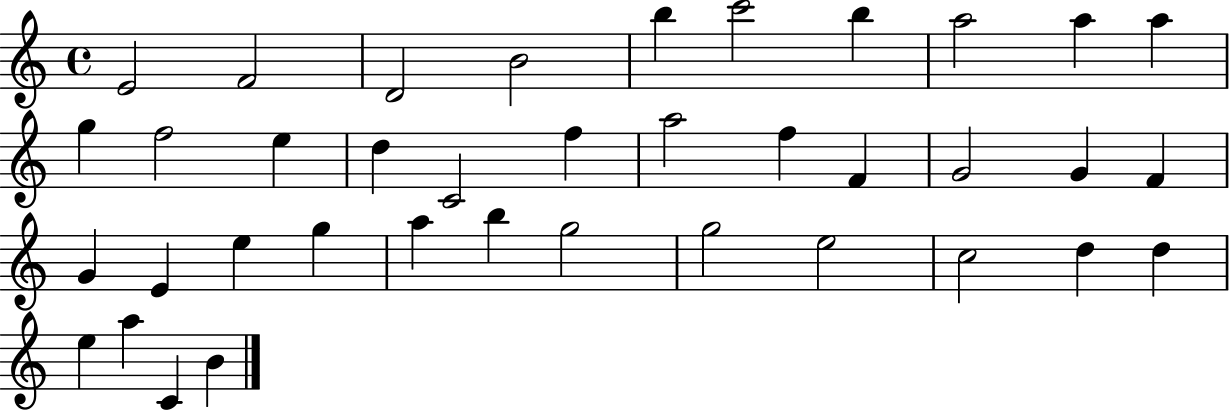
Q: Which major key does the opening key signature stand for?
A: C major